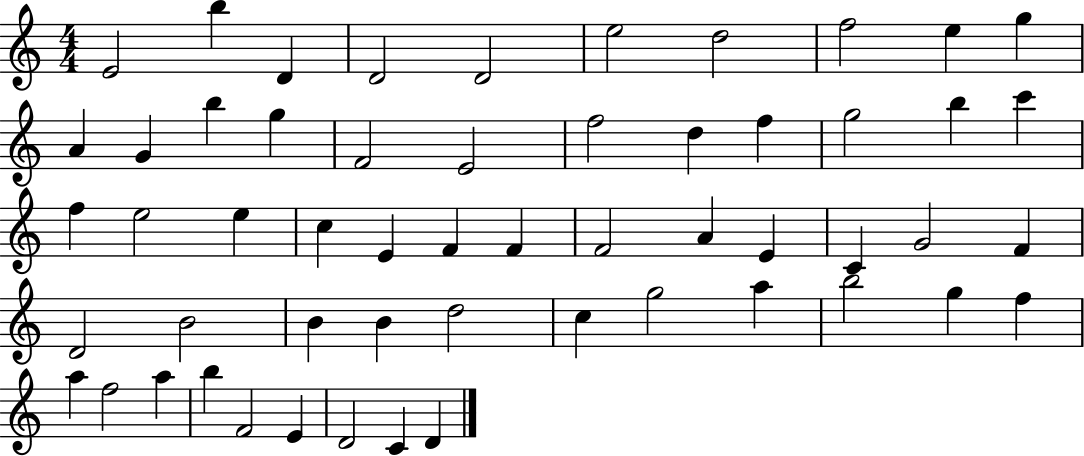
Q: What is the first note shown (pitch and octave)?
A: E4